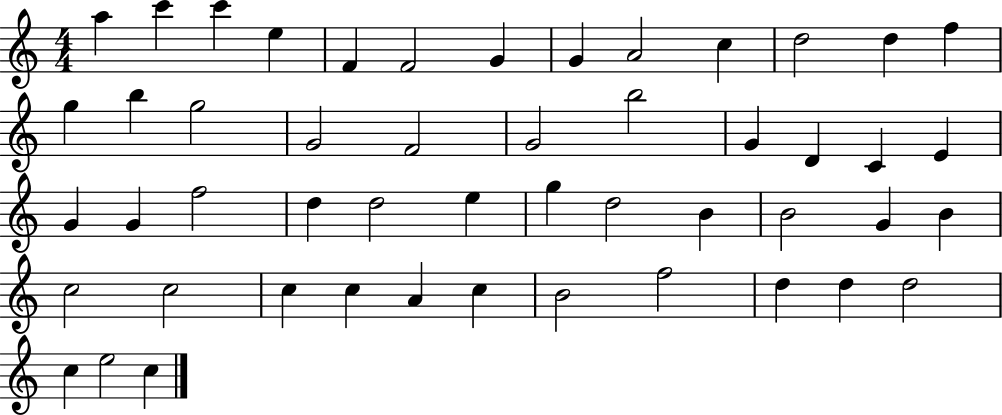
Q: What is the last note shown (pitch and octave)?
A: C5